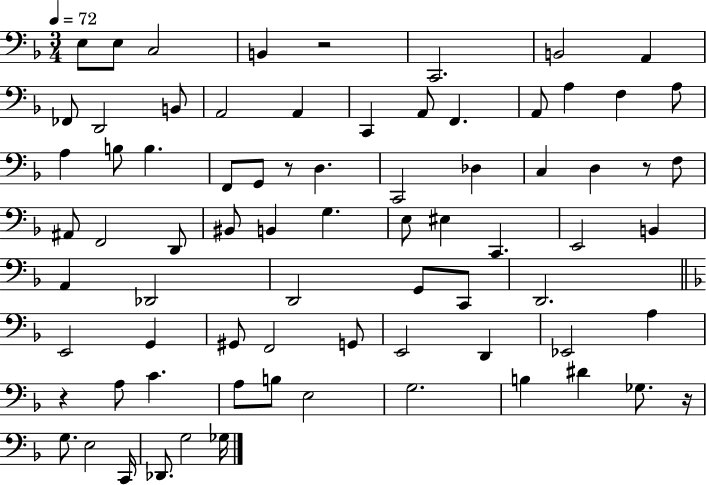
{
  \clef bass
  \numericTimeSignature
  \time 3/4
  \key f \major
  \tempo 4 = 72
  e8 e8 c2 | b,4 r2 | c,2. | b,2 a,4 | \break fes,8 d,2 b,8 | a,2 a,4 | c,4 a,8 f,4. | a,8 a4 f4 a8 | \break a4 b8 b4. | f,8 g,8 r8 d4. | c,2 des4 | c4 d4 r8 f8 | \break ais,8 f,2 d,8 | bis,8 b,4 g4. | e8 eis4 c,4. | e,2 b,4 | \break a,4 des,2 | d,2 g,8 c,8 | d,2. | \bar "||" \break \key d \minor e,2 g,4 | gis,8 f,2 g,8 | e,2 d,4 | ees,2 a4 | \break r4 a8 c'4. | a8 b8 e2 | g2. | b4 dis'4 ges8. r16 | \break g8. e2 c,16 | des,8. g2 ges16 | \bar "|."
}